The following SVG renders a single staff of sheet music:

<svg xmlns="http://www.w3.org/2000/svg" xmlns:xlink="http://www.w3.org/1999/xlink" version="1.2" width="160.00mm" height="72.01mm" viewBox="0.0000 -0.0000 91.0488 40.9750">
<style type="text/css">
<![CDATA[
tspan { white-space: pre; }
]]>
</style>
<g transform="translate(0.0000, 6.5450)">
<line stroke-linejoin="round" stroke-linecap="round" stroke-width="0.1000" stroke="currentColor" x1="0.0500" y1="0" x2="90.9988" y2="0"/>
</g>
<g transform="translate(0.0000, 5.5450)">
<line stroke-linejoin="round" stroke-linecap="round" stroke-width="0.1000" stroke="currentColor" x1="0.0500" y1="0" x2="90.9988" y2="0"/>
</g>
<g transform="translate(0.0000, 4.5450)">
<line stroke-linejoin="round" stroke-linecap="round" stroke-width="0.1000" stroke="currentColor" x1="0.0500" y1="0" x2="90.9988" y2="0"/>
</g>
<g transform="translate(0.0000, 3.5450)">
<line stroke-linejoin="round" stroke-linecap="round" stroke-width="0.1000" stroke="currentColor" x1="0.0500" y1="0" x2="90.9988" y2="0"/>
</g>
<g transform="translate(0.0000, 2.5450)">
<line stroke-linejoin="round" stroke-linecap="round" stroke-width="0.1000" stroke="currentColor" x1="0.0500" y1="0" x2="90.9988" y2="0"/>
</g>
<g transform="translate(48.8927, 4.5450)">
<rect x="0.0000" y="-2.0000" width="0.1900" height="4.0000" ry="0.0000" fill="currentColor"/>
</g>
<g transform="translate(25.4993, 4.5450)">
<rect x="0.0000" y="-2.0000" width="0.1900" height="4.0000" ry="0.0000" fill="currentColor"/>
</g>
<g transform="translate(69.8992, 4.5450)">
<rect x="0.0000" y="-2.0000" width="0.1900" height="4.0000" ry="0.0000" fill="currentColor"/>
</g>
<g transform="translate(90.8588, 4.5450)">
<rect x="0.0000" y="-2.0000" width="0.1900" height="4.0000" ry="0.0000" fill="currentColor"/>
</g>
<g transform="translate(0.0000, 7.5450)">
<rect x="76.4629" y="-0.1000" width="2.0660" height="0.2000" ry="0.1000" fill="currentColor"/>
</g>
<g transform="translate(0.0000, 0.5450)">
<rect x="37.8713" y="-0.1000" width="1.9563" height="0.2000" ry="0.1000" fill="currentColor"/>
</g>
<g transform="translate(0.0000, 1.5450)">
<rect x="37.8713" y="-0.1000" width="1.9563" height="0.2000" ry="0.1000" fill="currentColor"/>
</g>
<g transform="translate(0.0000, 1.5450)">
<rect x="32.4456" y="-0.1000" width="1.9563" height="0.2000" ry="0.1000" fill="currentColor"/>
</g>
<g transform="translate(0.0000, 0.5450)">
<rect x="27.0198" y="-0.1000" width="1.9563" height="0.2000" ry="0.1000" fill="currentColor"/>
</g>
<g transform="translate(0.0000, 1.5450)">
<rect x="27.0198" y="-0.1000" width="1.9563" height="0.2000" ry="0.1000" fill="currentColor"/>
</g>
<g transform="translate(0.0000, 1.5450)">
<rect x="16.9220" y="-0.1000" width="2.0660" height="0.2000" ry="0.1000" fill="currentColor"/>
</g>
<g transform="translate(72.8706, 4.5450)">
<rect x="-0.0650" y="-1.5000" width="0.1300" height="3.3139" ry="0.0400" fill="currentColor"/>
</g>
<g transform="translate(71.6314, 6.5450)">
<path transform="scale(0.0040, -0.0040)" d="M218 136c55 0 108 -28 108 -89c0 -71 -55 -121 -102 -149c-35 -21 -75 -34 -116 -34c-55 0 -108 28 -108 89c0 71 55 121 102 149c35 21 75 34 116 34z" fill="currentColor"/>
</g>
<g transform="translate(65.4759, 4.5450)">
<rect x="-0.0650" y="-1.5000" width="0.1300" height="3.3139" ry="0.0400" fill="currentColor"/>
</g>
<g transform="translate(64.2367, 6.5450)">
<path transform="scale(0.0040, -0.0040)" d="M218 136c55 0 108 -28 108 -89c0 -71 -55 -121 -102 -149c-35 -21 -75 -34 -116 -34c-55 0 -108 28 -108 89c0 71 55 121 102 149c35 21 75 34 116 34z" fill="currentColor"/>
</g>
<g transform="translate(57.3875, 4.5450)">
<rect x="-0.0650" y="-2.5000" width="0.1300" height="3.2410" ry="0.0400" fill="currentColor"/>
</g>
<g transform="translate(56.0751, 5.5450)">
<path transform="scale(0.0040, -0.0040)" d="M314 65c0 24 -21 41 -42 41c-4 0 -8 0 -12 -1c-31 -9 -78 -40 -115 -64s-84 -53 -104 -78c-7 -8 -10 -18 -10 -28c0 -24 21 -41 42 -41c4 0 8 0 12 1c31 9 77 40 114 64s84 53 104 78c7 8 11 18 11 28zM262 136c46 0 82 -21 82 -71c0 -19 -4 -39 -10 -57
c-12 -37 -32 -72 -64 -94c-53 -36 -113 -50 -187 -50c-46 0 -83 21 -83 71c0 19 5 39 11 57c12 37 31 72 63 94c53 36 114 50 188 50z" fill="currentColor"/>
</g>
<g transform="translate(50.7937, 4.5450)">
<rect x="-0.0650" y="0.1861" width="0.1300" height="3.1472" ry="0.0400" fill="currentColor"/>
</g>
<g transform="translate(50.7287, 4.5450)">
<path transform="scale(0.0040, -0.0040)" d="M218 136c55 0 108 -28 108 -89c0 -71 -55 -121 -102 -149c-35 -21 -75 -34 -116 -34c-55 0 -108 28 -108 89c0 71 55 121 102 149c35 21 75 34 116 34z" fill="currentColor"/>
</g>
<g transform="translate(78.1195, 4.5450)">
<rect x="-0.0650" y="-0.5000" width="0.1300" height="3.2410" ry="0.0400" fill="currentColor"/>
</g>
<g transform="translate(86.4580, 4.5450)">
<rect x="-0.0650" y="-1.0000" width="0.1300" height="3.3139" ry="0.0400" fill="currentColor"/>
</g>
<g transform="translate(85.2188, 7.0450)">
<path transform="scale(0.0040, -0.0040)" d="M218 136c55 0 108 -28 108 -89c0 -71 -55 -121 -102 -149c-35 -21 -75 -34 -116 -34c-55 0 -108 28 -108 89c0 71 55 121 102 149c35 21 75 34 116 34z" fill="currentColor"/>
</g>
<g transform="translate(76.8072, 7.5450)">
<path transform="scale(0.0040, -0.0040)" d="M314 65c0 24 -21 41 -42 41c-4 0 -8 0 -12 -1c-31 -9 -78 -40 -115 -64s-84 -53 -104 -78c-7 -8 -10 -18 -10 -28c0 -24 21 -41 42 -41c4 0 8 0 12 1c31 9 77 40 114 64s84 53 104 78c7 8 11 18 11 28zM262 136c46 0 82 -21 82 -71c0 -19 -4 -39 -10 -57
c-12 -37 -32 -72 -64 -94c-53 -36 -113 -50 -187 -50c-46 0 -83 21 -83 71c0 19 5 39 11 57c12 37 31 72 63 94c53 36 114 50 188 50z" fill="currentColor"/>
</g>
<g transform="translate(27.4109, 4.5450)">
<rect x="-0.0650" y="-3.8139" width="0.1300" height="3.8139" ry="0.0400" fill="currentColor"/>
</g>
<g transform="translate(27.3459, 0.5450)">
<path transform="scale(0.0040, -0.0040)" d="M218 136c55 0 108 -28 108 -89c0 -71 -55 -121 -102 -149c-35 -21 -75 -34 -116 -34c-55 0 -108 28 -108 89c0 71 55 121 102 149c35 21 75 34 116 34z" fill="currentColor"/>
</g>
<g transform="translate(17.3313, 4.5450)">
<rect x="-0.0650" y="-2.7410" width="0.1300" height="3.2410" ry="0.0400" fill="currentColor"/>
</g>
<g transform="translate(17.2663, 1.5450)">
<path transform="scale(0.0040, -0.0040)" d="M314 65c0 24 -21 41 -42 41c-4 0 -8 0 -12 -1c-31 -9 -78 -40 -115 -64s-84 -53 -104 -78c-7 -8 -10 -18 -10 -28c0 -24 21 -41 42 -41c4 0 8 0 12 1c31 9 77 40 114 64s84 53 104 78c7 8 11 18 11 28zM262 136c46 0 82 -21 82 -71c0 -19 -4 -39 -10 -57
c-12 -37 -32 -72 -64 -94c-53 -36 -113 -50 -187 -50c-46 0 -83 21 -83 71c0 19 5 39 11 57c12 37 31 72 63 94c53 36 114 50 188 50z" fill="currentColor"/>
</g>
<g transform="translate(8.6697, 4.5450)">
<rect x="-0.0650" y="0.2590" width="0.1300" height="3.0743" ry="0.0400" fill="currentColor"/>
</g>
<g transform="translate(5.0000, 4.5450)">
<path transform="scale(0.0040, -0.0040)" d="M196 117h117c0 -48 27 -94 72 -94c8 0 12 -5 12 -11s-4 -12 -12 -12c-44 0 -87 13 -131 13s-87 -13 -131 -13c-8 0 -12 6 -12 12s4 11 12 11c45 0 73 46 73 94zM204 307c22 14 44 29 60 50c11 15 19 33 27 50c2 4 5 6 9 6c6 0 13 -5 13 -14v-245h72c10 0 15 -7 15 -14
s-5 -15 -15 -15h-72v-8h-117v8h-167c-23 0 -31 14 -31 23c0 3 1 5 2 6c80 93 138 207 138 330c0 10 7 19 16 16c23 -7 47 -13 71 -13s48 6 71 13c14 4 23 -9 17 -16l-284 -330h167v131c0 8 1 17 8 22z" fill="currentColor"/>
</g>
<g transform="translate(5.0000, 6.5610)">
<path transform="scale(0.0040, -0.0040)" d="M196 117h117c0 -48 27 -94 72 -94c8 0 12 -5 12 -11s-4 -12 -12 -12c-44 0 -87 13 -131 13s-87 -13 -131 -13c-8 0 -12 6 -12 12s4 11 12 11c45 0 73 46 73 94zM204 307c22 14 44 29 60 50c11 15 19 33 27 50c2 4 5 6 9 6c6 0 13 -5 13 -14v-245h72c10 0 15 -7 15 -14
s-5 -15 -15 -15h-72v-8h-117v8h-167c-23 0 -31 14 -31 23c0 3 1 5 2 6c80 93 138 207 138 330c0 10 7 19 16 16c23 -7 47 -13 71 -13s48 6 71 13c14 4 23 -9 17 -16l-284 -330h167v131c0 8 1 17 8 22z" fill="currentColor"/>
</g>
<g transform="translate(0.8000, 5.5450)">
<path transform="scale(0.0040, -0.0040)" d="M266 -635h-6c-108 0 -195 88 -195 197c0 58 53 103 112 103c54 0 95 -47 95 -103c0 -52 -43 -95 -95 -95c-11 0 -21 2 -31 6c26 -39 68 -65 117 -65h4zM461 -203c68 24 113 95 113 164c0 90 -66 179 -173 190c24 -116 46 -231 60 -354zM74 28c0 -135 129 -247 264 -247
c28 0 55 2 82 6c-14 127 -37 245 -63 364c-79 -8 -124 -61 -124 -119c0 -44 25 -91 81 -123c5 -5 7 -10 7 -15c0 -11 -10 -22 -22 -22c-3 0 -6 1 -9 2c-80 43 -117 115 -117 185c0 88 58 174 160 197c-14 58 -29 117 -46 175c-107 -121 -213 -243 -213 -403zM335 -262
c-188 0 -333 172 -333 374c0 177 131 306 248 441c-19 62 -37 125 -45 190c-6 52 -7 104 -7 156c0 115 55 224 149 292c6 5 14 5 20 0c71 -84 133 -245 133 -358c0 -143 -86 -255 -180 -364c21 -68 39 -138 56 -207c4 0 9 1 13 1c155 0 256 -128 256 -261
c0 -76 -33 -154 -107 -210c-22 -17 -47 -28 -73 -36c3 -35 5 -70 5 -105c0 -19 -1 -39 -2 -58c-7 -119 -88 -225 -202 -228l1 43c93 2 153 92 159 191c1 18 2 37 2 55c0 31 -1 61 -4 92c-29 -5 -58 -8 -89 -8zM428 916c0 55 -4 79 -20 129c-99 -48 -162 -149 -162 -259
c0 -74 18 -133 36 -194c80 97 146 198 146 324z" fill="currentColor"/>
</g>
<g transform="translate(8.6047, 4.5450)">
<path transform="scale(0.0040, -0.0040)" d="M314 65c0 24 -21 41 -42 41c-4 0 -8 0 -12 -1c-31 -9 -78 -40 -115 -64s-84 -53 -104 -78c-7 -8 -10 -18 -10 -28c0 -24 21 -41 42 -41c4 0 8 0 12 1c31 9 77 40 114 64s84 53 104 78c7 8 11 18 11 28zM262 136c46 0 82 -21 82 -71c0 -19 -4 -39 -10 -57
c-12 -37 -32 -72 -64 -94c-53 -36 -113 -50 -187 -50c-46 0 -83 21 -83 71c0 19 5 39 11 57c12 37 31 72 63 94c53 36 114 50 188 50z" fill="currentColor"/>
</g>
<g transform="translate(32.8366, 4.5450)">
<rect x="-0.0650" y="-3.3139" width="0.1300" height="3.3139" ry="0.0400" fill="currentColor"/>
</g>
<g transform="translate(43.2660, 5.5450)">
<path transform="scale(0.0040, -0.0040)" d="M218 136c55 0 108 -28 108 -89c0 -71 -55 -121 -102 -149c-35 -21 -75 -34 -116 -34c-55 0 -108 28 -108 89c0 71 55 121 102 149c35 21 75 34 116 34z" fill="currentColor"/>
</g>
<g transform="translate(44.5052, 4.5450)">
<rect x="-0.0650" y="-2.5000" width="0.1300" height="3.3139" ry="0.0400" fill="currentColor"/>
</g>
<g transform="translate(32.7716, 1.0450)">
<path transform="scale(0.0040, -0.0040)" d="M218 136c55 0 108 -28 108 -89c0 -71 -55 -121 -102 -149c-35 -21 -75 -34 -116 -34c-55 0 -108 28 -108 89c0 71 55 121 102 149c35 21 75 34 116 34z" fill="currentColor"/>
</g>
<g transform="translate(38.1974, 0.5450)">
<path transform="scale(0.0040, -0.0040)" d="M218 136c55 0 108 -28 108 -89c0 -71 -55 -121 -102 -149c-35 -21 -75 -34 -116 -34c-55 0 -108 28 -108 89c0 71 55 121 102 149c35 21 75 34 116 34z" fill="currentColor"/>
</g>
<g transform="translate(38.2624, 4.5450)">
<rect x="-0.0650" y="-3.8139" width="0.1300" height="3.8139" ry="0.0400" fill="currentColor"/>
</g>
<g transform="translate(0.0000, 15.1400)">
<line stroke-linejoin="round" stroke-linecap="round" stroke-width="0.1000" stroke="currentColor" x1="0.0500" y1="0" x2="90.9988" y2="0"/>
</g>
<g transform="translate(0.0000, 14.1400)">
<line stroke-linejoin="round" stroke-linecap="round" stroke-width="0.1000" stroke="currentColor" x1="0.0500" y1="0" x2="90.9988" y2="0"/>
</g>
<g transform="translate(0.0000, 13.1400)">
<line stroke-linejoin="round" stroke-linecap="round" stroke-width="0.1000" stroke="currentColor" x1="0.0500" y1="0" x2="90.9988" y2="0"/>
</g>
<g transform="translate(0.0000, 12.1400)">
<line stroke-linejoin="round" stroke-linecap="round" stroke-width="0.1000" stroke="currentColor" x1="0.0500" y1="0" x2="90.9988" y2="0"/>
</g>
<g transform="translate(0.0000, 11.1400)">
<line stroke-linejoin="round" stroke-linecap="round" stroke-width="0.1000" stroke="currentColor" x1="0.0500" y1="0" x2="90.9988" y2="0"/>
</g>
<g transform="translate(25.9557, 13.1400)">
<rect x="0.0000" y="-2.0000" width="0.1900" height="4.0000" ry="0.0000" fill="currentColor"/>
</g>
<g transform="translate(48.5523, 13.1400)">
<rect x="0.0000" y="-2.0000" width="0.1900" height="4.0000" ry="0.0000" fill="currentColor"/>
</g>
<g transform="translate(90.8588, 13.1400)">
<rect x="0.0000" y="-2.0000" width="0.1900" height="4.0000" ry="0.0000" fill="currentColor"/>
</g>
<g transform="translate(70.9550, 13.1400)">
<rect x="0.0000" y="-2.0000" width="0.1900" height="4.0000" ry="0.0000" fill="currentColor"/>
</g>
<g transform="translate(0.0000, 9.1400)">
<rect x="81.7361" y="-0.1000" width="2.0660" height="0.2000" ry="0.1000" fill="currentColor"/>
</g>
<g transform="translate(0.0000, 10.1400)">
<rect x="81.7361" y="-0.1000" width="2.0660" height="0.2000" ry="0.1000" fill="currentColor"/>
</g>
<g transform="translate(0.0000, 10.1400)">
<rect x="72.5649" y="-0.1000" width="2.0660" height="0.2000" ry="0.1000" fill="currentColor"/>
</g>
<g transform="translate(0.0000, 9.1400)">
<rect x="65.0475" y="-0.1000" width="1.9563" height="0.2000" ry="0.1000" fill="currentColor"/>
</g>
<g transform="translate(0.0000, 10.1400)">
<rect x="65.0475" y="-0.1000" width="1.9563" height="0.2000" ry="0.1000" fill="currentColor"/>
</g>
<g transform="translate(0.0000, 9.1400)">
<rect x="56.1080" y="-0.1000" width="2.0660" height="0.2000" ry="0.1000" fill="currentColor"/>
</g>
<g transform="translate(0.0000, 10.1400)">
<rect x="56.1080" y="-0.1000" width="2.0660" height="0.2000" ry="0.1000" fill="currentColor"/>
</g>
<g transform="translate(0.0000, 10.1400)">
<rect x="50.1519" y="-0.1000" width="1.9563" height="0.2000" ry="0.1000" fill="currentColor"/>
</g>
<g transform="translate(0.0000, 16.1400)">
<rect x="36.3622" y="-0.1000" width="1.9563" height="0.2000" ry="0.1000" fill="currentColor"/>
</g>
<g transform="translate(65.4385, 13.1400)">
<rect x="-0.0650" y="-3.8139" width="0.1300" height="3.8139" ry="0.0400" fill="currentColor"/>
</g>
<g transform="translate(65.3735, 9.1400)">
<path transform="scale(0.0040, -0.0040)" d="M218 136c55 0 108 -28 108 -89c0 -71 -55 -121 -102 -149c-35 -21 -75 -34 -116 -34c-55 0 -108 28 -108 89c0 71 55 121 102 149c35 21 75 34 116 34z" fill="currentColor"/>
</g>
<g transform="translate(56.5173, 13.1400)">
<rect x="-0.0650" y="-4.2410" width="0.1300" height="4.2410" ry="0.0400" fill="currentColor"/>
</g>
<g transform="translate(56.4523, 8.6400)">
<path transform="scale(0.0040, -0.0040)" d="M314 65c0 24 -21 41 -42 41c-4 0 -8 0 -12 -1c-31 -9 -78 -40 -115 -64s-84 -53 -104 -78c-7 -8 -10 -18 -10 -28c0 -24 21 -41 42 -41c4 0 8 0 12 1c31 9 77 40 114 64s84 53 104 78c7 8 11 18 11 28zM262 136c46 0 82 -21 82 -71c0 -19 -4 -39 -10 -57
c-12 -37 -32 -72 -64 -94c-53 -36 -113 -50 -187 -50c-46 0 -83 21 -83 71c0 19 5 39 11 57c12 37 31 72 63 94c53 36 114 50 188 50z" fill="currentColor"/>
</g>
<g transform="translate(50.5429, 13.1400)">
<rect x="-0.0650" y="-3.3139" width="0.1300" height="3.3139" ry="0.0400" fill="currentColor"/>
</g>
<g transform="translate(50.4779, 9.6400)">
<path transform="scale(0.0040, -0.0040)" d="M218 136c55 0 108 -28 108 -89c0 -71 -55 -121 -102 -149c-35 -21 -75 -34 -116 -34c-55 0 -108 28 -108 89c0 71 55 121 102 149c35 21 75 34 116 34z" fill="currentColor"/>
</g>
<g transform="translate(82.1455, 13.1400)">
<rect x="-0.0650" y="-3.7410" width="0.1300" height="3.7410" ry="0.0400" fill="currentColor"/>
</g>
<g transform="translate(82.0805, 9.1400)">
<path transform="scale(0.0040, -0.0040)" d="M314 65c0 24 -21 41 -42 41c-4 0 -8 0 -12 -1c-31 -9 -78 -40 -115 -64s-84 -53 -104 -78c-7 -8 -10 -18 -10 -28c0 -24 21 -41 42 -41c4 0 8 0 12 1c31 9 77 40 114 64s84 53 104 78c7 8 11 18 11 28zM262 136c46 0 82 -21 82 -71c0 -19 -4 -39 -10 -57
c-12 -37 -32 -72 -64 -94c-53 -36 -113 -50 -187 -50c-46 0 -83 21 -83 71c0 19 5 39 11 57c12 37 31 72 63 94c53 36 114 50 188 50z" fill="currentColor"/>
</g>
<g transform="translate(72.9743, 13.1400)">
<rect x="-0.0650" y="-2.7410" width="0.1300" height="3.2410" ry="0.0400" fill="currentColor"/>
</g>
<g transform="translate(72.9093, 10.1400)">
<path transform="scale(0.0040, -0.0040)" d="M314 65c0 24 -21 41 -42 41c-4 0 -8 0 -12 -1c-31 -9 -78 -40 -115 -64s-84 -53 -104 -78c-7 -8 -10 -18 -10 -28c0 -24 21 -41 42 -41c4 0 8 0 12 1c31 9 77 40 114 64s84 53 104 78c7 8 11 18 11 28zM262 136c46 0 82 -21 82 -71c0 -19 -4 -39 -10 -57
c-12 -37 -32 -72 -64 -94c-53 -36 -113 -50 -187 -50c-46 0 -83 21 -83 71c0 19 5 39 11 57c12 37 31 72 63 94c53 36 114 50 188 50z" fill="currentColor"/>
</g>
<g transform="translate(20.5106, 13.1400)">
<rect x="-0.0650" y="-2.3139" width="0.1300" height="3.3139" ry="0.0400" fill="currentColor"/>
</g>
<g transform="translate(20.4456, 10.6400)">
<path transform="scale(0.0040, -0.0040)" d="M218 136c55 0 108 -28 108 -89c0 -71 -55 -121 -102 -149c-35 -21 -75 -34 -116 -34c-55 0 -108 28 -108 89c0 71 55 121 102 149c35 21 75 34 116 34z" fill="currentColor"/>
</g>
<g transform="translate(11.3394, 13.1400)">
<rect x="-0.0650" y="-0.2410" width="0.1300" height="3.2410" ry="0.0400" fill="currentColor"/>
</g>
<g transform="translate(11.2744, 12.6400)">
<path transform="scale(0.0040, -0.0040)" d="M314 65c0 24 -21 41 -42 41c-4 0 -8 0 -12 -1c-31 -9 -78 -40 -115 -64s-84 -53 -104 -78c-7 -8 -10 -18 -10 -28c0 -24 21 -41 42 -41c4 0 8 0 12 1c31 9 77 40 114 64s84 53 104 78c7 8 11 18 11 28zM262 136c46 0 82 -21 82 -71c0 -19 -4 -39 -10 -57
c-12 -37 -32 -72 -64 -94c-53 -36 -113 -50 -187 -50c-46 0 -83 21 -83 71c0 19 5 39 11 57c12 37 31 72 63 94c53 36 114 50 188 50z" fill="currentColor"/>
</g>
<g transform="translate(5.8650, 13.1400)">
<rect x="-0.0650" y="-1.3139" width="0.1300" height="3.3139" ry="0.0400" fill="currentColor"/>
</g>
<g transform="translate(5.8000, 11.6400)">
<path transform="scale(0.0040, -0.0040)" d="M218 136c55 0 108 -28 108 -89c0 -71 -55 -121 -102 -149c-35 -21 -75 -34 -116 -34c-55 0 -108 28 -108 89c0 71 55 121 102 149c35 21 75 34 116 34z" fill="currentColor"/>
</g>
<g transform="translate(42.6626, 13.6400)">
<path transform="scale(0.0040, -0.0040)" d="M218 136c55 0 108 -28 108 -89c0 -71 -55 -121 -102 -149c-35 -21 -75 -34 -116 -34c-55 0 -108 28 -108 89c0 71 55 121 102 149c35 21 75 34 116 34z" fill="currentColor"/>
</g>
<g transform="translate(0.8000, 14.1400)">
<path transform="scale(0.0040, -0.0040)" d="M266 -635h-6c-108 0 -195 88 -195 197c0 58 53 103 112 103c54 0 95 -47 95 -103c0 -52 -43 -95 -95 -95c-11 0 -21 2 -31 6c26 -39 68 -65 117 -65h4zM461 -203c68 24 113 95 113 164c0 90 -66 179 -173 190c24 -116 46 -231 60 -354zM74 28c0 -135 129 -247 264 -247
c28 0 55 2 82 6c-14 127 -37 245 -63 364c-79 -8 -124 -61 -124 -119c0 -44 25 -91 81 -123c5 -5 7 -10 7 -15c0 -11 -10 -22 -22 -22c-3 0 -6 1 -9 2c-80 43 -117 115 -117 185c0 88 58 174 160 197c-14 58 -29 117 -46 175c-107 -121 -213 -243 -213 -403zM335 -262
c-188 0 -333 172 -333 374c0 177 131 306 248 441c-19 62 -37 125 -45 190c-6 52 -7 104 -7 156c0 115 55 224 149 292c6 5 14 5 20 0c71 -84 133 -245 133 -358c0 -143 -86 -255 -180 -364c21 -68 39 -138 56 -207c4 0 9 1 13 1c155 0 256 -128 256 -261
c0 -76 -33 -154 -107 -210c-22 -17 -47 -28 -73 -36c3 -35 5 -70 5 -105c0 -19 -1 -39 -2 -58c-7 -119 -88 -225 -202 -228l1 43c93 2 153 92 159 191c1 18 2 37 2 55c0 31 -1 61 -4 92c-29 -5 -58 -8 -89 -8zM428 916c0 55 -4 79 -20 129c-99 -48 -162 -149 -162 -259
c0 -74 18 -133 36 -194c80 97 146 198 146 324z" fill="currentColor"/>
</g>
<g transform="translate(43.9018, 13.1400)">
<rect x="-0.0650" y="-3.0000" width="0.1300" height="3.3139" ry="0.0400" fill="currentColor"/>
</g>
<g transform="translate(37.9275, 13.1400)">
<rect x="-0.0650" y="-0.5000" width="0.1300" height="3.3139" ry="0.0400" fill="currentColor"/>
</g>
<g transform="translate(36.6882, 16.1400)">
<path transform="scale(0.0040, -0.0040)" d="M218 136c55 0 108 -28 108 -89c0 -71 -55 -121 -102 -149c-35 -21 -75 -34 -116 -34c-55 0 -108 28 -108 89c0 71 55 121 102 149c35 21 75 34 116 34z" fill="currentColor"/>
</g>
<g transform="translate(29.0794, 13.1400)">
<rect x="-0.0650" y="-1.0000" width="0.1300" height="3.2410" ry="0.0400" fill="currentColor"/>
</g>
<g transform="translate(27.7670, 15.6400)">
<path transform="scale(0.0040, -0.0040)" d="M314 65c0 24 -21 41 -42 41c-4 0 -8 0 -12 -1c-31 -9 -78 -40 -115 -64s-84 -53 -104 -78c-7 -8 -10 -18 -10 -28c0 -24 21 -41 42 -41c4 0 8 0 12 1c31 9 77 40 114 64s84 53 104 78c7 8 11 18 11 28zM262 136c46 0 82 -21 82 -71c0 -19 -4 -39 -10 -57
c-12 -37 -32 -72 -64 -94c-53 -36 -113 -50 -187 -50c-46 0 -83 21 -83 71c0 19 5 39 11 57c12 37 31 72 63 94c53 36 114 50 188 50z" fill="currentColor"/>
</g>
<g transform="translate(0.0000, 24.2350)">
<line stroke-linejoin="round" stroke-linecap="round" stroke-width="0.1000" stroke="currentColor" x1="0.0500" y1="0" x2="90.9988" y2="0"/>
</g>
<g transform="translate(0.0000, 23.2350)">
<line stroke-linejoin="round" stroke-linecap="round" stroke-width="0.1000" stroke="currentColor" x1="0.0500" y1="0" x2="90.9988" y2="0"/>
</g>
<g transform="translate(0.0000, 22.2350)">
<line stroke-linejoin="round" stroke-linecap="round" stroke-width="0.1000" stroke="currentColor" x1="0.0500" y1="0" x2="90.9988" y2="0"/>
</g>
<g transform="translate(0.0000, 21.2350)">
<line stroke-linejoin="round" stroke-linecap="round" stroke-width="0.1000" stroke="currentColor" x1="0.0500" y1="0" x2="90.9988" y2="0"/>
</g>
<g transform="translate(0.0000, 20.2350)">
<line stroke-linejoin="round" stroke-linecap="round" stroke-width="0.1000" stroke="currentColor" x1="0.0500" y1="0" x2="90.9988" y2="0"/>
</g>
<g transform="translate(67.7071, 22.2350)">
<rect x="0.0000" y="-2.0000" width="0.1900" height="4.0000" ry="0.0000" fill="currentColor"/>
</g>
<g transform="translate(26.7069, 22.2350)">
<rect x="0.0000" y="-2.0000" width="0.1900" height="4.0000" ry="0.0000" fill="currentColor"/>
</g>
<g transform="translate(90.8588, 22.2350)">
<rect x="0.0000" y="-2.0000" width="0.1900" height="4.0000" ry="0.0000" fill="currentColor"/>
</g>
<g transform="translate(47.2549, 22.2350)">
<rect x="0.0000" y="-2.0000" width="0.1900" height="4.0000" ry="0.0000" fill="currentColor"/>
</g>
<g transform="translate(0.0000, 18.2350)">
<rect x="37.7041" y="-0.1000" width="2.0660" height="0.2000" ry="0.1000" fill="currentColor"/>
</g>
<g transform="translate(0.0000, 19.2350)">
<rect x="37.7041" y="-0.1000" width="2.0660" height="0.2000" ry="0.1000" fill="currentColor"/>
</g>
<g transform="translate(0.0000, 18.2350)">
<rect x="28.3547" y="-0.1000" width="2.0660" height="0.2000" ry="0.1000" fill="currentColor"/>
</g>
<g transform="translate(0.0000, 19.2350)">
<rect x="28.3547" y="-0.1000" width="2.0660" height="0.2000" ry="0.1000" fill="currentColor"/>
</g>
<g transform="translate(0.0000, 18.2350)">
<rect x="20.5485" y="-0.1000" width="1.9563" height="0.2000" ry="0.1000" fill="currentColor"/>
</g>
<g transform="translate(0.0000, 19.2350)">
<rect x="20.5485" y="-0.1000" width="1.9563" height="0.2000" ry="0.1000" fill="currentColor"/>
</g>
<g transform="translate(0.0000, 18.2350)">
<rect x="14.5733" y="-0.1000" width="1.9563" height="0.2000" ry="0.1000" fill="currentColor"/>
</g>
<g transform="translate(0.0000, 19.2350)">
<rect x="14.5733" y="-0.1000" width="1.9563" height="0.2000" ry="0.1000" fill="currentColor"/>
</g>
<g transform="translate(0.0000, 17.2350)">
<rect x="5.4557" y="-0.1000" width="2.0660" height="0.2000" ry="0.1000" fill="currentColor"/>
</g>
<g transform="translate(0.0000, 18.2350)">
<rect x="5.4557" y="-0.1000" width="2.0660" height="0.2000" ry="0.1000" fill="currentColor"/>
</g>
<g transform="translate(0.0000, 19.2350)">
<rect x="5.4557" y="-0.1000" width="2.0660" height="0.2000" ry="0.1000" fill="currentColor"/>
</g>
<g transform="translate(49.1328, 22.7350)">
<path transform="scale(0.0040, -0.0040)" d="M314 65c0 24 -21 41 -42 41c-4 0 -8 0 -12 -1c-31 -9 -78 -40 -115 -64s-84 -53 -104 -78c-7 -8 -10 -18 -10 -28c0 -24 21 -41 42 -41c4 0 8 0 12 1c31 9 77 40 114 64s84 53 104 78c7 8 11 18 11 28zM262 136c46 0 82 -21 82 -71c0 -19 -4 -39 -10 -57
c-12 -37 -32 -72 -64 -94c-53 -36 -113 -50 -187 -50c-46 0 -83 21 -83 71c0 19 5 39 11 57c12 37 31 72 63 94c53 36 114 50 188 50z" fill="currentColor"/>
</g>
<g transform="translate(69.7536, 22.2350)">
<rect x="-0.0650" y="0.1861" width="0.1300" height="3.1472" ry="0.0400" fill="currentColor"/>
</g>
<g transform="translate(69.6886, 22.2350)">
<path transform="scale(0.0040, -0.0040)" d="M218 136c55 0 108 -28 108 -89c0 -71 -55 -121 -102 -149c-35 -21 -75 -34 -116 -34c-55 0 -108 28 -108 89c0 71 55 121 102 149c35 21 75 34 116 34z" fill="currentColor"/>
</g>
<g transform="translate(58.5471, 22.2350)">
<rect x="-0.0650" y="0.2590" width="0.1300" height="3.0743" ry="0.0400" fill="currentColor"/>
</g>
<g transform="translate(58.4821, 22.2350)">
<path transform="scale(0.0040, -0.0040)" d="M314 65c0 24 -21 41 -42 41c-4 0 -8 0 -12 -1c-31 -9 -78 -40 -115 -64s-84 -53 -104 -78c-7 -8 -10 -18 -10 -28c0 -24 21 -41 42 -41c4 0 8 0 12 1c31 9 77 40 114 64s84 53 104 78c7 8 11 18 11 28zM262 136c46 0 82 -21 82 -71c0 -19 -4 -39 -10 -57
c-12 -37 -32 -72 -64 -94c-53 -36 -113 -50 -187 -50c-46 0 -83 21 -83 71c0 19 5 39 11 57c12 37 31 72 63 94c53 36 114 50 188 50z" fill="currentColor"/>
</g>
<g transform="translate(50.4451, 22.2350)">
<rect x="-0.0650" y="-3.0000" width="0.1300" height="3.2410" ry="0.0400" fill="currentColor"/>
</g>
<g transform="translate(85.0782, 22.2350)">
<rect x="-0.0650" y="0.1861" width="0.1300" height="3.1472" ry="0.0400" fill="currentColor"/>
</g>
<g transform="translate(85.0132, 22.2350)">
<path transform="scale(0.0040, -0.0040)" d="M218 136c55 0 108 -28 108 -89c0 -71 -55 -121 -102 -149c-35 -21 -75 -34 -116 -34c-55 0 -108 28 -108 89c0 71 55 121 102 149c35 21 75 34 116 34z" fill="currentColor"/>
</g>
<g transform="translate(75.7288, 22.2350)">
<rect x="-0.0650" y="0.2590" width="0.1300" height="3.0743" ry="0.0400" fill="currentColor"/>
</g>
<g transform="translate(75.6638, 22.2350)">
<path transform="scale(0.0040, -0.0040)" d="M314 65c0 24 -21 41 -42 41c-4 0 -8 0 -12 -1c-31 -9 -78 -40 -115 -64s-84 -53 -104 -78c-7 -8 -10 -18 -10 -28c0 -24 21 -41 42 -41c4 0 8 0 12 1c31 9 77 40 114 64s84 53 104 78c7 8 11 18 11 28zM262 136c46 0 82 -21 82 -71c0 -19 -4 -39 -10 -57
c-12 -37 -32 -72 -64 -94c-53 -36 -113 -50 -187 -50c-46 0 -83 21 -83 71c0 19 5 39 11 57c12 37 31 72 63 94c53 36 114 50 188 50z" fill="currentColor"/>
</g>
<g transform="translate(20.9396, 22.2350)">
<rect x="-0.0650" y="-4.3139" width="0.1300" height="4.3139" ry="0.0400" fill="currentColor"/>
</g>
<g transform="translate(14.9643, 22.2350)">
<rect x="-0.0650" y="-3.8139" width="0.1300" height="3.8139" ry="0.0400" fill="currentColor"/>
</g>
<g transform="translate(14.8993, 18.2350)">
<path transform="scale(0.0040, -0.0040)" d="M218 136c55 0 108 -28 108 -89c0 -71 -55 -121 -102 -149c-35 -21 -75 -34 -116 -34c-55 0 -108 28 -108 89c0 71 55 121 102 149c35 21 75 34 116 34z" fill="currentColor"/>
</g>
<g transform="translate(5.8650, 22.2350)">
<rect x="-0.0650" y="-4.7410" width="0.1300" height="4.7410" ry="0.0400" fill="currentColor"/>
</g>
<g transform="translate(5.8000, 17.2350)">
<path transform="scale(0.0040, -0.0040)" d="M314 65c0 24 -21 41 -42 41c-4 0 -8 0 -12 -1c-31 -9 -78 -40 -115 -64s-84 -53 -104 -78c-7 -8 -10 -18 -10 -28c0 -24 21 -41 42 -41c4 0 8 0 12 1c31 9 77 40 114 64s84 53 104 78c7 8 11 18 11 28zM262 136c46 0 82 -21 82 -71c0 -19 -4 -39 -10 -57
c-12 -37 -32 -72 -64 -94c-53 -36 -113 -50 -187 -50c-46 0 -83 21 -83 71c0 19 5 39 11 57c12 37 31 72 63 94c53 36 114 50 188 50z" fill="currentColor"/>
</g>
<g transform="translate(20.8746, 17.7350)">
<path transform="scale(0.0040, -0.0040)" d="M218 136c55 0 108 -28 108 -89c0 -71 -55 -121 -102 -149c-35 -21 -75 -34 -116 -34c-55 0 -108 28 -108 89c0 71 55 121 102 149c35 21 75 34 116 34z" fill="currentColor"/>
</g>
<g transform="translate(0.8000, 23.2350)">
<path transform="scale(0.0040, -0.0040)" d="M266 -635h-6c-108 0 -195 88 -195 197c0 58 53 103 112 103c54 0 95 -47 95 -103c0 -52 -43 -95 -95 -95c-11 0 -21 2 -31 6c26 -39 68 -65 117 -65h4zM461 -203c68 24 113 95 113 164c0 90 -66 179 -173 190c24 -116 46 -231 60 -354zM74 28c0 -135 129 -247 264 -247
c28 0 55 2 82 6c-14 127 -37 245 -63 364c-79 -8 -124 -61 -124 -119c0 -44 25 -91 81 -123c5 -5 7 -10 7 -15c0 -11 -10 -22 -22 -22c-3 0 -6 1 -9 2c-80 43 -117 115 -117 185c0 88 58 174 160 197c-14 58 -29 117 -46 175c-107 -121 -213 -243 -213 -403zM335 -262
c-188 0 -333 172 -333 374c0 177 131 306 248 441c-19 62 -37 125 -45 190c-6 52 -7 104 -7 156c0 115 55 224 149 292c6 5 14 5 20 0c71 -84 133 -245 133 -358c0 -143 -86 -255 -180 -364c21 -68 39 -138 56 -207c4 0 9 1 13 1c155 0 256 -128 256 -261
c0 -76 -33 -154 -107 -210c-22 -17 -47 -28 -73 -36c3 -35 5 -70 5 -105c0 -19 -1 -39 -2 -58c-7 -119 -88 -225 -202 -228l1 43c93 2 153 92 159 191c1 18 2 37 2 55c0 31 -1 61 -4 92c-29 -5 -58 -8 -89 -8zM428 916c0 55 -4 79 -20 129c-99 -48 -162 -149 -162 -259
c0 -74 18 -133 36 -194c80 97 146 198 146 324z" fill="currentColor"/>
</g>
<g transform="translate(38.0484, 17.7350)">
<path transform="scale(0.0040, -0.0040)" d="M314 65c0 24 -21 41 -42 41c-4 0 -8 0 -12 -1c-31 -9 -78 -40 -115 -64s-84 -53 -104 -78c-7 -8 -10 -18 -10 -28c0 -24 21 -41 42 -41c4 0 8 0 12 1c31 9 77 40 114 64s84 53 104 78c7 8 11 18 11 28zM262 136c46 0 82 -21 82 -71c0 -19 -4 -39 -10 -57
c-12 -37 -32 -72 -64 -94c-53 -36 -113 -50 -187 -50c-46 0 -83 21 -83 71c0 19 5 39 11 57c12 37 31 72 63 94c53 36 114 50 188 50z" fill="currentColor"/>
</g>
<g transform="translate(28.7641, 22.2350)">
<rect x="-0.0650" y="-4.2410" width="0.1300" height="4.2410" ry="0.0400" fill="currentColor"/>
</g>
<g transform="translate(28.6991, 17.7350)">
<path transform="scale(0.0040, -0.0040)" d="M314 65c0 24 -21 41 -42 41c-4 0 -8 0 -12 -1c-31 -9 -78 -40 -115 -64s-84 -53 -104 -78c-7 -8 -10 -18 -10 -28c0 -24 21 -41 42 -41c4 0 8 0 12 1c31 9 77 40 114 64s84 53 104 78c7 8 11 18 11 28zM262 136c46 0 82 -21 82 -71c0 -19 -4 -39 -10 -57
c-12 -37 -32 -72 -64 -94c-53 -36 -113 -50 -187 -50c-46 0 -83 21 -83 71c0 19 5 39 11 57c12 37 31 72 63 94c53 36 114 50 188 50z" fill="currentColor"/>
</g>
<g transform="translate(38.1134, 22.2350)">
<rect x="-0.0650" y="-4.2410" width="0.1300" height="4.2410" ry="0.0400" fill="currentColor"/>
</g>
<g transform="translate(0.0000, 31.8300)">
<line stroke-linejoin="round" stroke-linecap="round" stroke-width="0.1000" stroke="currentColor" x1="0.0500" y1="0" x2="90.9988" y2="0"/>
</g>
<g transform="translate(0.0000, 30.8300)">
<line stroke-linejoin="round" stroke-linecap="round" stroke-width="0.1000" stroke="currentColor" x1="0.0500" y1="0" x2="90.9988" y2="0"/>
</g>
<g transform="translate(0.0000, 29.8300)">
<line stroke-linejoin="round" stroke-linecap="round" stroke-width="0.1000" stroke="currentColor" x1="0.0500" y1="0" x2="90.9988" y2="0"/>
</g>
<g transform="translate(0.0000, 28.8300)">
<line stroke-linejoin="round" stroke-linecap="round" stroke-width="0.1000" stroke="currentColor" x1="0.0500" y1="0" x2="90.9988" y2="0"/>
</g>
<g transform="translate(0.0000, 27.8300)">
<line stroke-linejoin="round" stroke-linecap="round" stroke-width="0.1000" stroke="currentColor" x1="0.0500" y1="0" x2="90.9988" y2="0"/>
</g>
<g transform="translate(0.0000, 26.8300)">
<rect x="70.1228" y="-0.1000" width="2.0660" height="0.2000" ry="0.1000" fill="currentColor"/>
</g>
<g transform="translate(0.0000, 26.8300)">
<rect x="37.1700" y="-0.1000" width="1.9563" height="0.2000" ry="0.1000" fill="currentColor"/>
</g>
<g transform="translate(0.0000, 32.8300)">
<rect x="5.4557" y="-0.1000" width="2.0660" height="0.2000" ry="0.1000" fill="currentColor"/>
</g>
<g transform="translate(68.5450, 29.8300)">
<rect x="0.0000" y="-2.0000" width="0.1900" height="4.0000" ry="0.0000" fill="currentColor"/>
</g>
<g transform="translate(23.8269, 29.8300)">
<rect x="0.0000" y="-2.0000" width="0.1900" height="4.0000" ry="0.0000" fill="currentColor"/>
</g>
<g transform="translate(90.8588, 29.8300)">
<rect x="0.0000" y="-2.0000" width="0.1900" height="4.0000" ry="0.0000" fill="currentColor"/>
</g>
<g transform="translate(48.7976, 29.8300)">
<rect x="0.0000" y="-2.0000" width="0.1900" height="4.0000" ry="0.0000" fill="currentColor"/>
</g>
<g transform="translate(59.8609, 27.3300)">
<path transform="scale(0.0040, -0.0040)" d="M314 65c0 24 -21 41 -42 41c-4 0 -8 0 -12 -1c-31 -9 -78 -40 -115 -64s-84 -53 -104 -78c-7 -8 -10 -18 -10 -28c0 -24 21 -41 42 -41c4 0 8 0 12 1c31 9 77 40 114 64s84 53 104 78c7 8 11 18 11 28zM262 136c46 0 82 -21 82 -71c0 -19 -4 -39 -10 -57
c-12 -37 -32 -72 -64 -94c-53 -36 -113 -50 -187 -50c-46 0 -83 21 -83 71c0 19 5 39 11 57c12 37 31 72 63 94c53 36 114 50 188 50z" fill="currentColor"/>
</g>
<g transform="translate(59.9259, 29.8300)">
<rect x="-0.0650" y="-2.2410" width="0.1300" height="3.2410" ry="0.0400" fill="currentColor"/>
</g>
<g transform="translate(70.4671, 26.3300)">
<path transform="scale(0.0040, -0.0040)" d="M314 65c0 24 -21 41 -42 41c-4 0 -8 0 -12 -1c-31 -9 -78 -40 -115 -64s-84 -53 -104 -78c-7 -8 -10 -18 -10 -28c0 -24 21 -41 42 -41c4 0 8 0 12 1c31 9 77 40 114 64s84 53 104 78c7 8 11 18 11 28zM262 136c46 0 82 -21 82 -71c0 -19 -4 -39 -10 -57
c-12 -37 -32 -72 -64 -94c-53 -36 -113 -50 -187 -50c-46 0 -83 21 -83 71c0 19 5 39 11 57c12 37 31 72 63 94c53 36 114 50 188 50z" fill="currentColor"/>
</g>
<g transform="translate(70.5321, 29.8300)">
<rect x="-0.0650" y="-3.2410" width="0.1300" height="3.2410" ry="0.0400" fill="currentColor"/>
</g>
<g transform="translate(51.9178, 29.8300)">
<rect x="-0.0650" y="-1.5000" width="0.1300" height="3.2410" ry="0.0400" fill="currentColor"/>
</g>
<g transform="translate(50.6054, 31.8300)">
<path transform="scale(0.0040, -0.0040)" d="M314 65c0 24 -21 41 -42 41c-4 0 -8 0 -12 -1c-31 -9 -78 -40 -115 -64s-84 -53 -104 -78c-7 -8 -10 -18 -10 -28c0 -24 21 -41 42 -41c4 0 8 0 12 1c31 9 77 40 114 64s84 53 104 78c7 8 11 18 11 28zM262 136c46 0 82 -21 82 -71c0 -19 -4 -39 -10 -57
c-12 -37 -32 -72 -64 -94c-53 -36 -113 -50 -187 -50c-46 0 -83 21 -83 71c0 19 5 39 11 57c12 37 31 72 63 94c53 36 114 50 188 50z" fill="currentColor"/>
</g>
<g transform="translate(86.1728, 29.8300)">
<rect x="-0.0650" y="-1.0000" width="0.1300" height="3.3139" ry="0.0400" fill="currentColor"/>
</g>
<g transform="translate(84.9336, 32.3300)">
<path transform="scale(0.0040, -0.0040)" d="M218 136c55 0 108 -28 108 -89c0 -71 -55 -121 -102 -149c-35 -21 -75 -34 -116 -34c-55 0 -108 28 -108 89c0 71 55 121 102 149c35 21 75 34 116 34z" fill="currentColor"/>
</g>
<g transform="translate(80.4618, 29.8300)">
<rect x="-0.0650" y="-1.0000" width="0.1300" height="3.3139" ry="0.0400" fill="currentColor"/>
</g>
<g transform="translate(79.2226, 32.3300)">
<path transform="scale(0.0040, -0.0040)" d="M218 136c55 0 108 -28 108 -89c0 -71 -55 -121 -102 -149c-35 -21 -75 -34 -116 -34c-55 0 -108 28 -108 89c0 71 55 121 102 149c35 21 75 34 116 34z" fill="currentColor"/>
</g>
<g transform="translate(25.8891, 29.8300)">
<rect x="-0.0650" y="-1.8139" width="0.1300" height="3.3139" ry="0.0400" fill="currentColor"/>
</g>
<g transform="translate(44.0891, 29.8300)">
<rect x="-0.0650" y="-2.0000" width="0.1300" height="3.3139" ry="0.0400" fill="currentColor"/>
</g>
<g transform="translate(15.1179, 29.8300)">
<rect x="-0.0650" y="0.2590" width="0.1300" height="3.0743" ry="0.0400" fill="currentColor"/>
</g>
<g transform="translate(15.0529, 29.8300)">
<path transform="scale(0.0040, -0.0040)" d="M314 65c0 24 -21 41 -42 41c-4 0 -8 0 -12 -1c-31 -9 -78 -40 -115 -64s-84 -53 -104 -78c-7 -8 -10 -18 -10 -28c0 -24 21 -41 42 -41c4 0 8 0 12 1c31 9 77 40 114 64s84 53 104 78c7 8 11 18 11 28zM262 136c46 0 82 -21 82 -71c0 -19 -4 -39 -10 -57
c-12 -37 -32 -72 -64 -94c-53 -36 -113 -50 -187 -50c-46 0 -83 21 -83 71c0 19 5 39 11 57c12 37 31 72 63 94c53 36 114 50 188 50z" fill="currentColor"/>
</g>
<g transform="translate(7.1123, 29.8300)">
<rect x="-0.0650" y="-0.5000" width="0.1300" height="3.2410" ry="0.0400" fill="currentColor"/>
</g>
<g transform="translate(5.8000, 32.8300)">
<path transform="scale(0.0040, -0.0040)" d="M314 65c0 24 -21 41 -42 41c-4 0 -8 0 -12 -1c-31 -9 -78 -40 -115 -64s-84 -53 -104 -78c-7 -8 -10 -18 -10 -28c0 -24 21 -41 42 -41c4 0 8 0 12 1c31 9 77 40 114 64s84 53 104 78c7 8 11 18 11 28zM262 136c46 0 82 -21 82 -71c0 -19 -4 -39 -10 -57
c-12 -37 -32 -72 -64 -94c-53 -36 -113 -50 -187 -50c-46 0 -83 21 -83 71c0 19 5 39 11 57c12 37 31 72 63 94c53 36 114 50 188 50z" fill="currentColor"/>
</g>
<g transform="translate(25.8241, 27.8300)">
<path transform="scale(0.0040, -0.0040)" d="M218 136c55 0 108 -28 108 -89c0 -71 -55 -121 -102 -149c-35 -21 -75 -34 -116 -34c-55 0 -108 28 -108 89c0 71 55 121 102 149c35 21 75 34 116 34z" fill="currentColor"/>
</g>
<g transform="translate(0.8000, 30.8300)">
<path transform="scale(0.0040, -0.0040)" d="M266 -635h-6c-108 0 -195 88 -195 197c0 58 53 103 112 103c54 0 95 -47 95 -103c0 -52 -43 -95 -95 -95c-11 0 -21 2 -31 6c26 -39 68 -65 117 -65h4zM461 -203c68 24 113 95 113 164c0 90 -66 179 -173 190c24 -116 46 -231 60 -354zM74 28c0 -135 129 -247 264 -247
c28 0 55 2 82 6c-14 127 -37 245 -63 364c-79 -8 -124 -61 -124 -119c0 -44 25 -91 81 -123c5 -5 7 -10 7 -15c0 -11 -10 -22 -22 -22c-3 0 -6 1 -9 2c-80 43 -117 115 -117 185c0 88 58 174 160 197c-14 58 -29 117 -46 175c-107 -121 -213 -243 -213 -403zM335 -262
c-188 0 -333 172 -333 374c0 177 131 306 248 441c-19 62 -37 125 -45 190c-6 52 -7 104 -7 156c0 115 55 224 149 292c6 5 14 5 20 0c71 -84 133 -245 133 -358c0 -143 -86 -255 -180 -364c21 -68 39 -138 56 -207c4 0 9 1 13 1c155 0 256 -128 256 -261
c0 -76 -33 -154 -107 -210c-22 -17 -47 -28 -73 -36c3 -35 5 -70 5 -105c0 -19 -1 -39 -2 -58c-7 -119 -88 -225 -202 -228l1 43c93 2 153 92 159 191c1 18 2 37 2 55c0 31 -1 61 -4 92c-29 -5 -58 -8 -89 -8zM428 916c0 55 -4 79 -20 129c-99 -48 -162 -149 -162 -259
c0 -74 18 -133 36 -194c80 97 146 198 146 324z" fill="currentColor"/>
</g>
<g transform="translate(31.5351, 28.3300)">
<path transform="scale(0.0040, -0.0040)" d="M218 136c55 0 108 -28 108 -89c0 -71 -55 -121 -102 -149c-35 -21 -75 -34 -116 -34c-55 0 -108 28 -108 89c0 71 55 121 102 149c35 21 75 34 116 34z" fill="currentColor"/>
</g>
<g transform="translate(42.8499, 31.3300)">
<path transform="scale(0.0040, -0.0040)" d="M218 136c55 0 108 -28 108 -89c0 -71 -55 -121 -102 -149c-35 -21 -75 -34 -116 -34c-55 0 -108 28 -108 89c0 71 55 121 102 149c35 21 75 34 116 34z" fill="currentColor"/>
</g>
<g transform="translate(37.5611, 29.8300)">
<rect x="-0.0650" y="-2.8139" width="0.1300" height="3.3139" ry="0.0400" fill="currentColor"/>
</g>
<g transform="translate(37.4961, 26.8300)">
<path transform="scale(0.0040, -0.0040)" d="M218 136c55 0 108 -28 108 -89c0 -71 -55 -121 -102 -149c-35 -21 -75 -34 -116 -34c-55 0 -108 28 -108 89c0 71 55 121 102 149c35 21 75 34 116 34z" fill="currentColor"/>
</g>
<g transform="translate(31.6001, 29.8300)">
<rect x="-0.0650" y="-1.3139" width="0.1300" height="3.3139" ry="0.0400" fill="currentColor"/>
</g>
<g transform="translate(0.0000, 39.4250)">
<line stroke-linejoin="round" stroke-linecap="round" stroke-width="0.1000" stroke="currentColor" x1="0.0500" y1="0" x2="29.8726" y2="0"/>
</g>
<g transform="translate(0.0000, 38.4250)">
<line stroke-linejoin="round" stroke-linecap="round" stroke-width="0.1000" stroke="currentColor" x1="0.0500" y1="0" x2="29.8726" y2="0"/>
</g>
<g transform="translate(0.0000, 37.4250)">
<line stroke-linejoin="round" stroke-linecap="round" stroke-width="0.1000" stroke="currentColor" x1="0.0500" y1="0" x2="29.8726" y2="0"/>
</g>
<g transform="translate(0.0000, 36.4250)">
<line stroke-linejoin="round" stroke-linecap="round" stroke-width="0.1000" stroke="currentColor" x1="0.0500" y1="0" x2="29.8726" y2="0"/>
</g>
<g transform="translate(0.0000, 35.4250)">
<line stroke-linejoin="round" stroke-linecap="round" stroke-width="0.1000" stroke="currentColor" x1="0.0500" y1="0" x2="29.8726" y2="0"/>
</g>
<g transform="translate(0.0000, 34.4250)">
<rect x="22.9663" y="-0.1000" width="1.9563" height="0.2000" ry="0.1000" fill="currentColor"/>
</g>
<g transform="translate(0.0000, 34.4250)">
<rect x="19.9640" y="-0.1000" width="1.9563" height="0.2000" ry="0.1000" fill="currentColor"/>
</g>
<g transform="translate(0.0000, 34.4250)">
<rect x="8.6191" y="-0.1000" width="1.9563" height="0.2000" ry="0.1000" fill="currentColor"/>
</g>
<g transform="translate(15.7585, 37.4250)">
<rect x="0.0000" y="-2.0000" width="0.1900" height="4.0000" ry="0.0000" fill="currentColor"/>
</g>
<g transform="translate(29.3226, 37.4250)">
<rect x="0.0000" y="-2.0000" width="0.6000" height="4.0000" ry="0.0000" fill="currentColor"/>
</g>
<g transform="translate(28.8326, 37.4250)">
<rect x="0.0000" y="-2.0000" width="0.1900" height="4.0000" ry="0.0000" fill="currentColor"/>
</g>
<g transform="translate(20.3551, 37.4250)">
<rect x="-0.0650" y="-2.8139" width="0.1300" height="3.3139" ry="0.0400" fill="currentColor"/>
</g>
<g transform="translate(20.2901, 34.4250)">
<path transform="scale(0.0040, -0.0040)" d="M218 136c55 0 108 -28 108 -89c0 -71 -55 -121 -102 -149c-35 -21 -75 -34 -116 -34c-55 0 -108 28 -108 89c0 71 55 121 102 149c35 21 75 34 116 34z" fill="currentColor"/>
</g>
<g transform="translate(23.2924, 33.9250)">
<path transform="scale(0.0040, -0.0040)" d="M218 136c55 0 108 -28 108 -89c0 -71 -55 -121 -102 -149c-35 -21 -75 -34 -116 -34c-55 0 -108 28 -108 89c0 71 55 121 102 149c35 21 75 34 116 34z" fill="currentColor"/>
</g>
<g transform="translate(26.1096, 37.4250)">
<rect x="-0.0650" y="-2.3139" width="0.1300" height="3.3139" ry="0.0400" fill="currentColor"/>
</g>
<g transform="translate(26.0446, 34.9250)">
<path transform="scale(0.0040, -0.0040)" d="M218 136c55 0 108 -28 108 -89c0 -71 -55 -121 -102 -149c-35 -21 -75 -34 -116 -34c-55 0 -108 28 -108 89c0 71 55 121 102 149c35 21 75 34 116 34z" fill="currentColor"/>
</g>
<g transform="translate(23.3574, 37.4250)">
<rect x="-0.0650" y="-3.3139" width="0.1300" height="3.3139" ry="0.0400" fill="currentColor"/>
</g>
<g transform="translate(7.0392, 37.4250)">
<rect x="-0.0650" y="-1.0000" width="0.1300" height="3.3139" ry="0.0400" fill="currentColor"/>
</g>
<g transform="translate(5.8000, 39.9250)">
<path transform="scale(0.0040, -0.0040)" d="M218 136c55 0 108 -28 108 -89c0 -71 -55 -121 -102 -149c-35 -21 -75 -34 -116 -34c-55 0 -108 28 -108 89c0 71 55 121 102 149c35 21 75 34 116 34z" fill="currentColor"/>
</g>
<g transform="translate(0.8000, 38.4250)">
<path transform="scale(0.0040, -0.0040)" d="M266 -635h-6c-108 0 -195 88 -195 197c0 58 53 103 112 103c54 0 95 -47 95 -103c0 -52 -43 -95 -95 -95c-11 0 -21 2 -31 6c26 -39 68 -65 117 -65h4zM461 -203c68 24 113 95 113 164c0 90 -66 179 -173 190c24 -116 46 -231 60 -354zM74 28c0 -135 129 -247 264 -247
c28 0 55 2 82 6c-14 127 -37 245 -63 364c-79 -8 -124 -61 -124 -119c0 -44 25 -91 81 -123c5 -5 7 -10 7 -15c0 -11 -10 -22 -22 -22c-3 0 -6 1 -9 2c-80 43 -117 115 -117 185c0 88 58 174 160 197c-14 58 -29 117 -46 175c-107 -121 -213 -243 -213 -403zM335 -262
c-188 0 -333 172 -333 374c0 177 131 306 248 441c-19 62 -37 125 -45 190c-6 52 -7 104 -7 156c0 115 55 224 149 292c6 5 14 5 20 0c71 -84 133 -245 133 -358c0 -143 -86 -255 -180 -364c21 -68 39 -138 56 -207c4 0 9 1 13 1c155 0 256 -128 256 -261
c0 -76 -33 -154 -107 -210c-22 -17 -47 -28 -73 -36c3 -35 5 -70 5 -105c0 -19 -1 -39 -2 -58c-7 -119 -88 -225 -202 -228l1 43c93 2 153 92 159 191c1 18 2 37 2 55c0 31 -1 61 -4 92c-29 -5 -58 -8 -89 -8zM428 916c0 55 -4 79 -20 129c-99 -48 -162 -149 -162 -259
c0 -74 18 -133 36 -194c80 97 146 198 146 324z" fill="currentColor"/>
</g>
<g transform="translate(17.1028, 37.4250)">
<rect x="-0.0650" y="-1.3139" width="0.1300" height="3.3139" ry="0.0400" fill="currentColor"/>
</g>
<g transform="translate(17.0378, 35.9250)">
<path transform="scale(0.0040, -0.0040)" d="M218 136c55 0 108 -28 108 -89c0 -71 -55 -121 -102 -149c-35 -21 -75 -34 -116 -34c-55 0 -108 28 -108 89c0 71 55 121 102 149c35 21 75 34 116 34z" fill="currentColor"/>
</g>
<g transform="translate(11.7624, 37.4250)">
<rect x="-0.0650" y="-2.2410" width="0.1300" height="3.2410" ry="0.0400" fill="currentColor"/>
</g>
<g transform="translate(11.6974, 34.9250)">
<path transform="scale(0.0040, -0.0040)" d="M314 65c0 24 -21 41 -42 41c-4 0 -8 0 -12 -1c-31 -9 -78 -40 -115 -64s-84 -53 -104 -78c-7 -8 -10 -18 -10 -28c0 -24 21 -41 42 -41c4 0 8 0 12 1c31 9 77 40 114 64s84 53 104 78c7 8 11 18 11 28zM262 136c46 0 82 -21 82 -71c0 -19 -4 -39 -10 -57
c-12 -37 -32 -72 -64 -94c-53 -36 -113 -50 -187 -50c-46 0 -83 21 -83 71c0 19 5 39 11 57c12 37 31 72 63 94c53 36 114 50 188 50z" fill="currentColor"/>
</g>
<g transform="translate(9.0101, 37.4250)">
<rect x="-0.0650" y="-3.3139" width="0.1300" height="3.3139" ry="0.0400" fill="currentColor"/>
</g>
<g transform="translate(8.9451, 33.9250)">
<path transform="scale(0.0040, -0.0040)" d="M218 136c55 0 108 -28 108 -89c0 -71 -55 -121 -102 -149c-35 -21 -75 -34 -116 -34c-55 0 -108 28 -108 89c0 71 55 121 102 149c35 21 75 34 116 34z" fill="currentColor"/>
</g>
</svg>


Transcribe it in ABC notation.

X:1
T:
M:4/4
L:1/8
K:C
B4 a4 | c'2 b2 c'2 G2 | B2 G4 E2 | E2 C4 D2 |
e2 c4 g2 | D4 C2 A2 | b2 d'4 c'2 | a4 c'4 |
e'4 c'2 d'2 | d'4 d'4 | A4 B4 | B2 B4 B2 |
C4 B4 | f2 e2 a2 F2 | E4 g4 | b4 D2 D2 |
D2 b2 g4 | e2 a2 b2 g2 |]